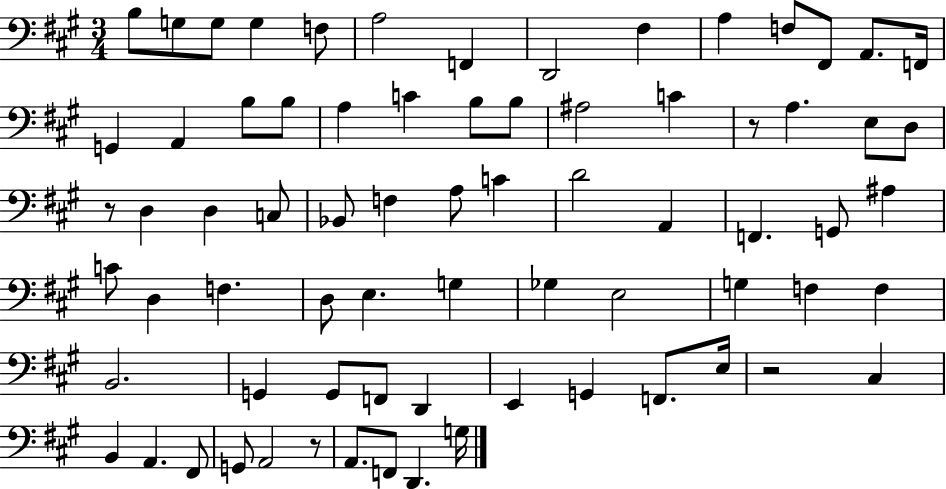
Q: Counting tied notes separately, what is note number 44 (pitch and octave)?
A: E3